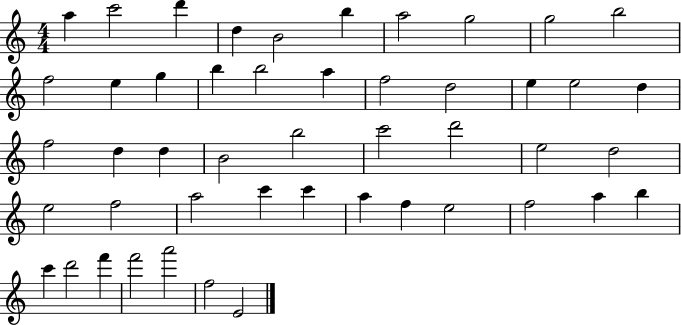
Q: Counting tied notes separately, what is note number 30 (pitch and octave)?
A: D5